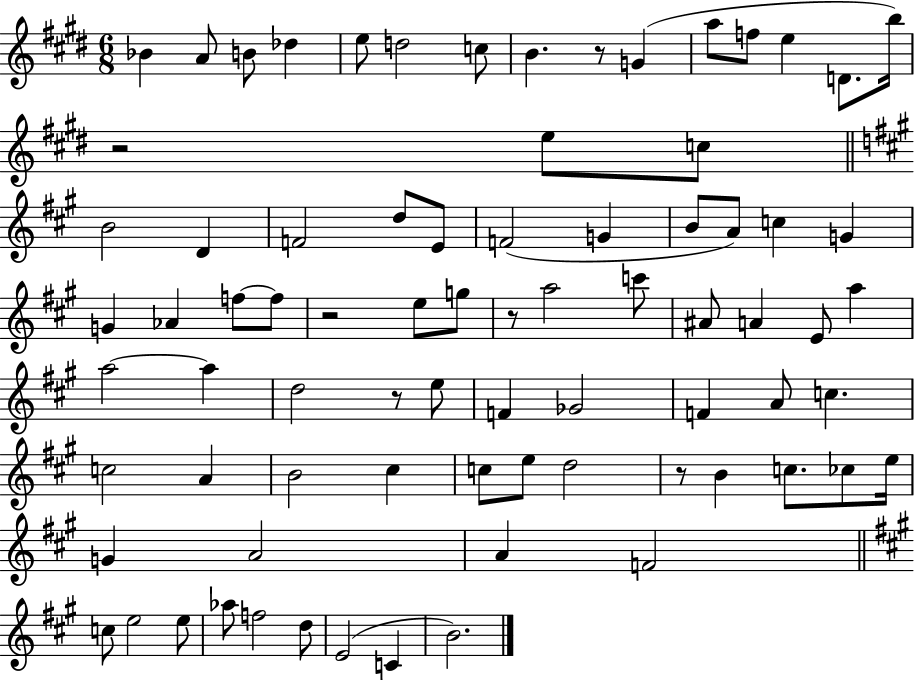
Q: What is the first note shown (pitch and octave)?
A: Bb4